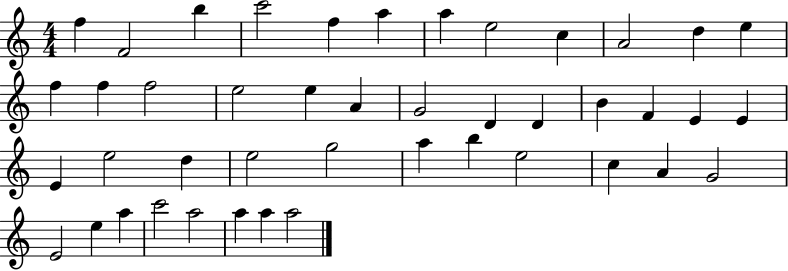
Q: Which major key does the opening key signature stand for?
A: C major